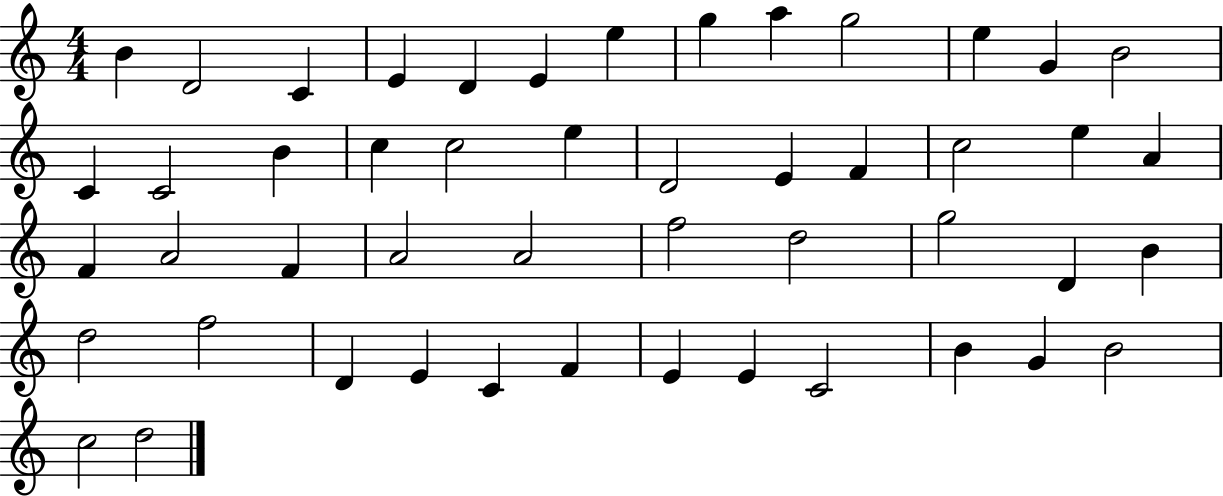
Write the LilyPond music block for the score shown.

{
  \clef treble
  \numericTimeSignature
  \time 4/4
  \key c \major
  b'4 d'2 c'4 | e'4 d'4 e'4 e''4 | g''4 a''4 g''2 | e''4 g'4 b'2 | \break c'4 c'2 b'4 | c''4 c''2 e''4 | d'2 e'4 f'4 | c''2 e''4 a'4 | \break f'4 a'2 f'4 | a'2 a'2 | f''2 d''2 | g''2 d'4 b'4 | \break d''2 f''2 | d'4 e'4 c'4 f'4 | e'4 e'4 c'2 | b'4 g'4 b'2 | \break c''2 d''2 | \bar "|."
}